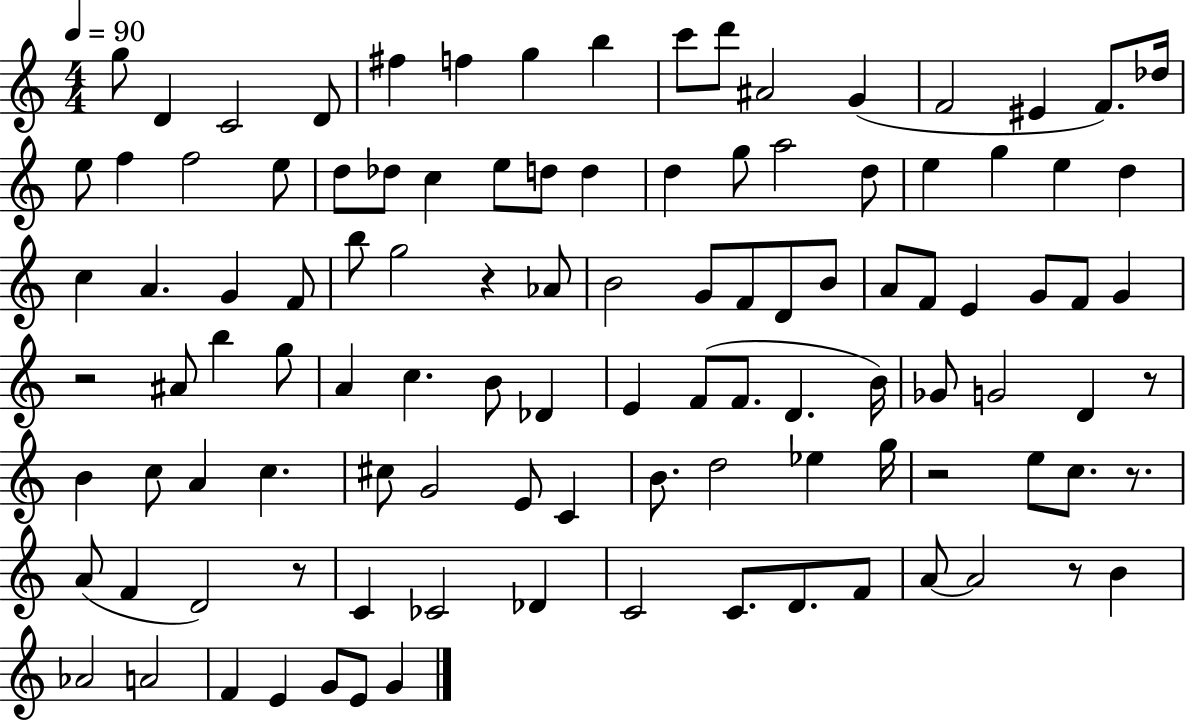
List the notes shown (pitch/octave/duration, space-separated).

G5/e D4/q C4/h D4/e F#5/q F5/q G5/q B5/q C6/e D6/e A#4/h G4/q F4/h E#4/q F4/e. Db5/s E5/e F5/q F5/h E5/e D5/e Db5/e C5/q E5/e D5/e D5/q D5/q G5/e A5/h D5/e E5/q G5/q E5/q D5/q C5/q A4/q. G4/q F4/e B5/e G5/h R/q Ab4/e B4/h G4/e F4/e D4/e B4/e A4/e F4/e E4/q G4/e F4/e G4/q R/h A#4/e B5/q G5/e A4/q C5/q. B4/e Db4/q E4/q F4/e F4/e. D4/q. B4/s Gb4/e G4/h D4/q R/e B4/q C5/e A4/q C5/q. C#5/e G4/h E4/e C4/q B4/e. D5/h Eb5/q G5/s R/h E5/e C5/e. R/e. A4/e F4/q D4/h R/e C4/q Cb4/h Db4/q C4/h C4/e. D4/e. F4/e A4/e A4/h R/e B4/q Ab4/h A4/h F4/q E4/q G4/e E4/e G4/q